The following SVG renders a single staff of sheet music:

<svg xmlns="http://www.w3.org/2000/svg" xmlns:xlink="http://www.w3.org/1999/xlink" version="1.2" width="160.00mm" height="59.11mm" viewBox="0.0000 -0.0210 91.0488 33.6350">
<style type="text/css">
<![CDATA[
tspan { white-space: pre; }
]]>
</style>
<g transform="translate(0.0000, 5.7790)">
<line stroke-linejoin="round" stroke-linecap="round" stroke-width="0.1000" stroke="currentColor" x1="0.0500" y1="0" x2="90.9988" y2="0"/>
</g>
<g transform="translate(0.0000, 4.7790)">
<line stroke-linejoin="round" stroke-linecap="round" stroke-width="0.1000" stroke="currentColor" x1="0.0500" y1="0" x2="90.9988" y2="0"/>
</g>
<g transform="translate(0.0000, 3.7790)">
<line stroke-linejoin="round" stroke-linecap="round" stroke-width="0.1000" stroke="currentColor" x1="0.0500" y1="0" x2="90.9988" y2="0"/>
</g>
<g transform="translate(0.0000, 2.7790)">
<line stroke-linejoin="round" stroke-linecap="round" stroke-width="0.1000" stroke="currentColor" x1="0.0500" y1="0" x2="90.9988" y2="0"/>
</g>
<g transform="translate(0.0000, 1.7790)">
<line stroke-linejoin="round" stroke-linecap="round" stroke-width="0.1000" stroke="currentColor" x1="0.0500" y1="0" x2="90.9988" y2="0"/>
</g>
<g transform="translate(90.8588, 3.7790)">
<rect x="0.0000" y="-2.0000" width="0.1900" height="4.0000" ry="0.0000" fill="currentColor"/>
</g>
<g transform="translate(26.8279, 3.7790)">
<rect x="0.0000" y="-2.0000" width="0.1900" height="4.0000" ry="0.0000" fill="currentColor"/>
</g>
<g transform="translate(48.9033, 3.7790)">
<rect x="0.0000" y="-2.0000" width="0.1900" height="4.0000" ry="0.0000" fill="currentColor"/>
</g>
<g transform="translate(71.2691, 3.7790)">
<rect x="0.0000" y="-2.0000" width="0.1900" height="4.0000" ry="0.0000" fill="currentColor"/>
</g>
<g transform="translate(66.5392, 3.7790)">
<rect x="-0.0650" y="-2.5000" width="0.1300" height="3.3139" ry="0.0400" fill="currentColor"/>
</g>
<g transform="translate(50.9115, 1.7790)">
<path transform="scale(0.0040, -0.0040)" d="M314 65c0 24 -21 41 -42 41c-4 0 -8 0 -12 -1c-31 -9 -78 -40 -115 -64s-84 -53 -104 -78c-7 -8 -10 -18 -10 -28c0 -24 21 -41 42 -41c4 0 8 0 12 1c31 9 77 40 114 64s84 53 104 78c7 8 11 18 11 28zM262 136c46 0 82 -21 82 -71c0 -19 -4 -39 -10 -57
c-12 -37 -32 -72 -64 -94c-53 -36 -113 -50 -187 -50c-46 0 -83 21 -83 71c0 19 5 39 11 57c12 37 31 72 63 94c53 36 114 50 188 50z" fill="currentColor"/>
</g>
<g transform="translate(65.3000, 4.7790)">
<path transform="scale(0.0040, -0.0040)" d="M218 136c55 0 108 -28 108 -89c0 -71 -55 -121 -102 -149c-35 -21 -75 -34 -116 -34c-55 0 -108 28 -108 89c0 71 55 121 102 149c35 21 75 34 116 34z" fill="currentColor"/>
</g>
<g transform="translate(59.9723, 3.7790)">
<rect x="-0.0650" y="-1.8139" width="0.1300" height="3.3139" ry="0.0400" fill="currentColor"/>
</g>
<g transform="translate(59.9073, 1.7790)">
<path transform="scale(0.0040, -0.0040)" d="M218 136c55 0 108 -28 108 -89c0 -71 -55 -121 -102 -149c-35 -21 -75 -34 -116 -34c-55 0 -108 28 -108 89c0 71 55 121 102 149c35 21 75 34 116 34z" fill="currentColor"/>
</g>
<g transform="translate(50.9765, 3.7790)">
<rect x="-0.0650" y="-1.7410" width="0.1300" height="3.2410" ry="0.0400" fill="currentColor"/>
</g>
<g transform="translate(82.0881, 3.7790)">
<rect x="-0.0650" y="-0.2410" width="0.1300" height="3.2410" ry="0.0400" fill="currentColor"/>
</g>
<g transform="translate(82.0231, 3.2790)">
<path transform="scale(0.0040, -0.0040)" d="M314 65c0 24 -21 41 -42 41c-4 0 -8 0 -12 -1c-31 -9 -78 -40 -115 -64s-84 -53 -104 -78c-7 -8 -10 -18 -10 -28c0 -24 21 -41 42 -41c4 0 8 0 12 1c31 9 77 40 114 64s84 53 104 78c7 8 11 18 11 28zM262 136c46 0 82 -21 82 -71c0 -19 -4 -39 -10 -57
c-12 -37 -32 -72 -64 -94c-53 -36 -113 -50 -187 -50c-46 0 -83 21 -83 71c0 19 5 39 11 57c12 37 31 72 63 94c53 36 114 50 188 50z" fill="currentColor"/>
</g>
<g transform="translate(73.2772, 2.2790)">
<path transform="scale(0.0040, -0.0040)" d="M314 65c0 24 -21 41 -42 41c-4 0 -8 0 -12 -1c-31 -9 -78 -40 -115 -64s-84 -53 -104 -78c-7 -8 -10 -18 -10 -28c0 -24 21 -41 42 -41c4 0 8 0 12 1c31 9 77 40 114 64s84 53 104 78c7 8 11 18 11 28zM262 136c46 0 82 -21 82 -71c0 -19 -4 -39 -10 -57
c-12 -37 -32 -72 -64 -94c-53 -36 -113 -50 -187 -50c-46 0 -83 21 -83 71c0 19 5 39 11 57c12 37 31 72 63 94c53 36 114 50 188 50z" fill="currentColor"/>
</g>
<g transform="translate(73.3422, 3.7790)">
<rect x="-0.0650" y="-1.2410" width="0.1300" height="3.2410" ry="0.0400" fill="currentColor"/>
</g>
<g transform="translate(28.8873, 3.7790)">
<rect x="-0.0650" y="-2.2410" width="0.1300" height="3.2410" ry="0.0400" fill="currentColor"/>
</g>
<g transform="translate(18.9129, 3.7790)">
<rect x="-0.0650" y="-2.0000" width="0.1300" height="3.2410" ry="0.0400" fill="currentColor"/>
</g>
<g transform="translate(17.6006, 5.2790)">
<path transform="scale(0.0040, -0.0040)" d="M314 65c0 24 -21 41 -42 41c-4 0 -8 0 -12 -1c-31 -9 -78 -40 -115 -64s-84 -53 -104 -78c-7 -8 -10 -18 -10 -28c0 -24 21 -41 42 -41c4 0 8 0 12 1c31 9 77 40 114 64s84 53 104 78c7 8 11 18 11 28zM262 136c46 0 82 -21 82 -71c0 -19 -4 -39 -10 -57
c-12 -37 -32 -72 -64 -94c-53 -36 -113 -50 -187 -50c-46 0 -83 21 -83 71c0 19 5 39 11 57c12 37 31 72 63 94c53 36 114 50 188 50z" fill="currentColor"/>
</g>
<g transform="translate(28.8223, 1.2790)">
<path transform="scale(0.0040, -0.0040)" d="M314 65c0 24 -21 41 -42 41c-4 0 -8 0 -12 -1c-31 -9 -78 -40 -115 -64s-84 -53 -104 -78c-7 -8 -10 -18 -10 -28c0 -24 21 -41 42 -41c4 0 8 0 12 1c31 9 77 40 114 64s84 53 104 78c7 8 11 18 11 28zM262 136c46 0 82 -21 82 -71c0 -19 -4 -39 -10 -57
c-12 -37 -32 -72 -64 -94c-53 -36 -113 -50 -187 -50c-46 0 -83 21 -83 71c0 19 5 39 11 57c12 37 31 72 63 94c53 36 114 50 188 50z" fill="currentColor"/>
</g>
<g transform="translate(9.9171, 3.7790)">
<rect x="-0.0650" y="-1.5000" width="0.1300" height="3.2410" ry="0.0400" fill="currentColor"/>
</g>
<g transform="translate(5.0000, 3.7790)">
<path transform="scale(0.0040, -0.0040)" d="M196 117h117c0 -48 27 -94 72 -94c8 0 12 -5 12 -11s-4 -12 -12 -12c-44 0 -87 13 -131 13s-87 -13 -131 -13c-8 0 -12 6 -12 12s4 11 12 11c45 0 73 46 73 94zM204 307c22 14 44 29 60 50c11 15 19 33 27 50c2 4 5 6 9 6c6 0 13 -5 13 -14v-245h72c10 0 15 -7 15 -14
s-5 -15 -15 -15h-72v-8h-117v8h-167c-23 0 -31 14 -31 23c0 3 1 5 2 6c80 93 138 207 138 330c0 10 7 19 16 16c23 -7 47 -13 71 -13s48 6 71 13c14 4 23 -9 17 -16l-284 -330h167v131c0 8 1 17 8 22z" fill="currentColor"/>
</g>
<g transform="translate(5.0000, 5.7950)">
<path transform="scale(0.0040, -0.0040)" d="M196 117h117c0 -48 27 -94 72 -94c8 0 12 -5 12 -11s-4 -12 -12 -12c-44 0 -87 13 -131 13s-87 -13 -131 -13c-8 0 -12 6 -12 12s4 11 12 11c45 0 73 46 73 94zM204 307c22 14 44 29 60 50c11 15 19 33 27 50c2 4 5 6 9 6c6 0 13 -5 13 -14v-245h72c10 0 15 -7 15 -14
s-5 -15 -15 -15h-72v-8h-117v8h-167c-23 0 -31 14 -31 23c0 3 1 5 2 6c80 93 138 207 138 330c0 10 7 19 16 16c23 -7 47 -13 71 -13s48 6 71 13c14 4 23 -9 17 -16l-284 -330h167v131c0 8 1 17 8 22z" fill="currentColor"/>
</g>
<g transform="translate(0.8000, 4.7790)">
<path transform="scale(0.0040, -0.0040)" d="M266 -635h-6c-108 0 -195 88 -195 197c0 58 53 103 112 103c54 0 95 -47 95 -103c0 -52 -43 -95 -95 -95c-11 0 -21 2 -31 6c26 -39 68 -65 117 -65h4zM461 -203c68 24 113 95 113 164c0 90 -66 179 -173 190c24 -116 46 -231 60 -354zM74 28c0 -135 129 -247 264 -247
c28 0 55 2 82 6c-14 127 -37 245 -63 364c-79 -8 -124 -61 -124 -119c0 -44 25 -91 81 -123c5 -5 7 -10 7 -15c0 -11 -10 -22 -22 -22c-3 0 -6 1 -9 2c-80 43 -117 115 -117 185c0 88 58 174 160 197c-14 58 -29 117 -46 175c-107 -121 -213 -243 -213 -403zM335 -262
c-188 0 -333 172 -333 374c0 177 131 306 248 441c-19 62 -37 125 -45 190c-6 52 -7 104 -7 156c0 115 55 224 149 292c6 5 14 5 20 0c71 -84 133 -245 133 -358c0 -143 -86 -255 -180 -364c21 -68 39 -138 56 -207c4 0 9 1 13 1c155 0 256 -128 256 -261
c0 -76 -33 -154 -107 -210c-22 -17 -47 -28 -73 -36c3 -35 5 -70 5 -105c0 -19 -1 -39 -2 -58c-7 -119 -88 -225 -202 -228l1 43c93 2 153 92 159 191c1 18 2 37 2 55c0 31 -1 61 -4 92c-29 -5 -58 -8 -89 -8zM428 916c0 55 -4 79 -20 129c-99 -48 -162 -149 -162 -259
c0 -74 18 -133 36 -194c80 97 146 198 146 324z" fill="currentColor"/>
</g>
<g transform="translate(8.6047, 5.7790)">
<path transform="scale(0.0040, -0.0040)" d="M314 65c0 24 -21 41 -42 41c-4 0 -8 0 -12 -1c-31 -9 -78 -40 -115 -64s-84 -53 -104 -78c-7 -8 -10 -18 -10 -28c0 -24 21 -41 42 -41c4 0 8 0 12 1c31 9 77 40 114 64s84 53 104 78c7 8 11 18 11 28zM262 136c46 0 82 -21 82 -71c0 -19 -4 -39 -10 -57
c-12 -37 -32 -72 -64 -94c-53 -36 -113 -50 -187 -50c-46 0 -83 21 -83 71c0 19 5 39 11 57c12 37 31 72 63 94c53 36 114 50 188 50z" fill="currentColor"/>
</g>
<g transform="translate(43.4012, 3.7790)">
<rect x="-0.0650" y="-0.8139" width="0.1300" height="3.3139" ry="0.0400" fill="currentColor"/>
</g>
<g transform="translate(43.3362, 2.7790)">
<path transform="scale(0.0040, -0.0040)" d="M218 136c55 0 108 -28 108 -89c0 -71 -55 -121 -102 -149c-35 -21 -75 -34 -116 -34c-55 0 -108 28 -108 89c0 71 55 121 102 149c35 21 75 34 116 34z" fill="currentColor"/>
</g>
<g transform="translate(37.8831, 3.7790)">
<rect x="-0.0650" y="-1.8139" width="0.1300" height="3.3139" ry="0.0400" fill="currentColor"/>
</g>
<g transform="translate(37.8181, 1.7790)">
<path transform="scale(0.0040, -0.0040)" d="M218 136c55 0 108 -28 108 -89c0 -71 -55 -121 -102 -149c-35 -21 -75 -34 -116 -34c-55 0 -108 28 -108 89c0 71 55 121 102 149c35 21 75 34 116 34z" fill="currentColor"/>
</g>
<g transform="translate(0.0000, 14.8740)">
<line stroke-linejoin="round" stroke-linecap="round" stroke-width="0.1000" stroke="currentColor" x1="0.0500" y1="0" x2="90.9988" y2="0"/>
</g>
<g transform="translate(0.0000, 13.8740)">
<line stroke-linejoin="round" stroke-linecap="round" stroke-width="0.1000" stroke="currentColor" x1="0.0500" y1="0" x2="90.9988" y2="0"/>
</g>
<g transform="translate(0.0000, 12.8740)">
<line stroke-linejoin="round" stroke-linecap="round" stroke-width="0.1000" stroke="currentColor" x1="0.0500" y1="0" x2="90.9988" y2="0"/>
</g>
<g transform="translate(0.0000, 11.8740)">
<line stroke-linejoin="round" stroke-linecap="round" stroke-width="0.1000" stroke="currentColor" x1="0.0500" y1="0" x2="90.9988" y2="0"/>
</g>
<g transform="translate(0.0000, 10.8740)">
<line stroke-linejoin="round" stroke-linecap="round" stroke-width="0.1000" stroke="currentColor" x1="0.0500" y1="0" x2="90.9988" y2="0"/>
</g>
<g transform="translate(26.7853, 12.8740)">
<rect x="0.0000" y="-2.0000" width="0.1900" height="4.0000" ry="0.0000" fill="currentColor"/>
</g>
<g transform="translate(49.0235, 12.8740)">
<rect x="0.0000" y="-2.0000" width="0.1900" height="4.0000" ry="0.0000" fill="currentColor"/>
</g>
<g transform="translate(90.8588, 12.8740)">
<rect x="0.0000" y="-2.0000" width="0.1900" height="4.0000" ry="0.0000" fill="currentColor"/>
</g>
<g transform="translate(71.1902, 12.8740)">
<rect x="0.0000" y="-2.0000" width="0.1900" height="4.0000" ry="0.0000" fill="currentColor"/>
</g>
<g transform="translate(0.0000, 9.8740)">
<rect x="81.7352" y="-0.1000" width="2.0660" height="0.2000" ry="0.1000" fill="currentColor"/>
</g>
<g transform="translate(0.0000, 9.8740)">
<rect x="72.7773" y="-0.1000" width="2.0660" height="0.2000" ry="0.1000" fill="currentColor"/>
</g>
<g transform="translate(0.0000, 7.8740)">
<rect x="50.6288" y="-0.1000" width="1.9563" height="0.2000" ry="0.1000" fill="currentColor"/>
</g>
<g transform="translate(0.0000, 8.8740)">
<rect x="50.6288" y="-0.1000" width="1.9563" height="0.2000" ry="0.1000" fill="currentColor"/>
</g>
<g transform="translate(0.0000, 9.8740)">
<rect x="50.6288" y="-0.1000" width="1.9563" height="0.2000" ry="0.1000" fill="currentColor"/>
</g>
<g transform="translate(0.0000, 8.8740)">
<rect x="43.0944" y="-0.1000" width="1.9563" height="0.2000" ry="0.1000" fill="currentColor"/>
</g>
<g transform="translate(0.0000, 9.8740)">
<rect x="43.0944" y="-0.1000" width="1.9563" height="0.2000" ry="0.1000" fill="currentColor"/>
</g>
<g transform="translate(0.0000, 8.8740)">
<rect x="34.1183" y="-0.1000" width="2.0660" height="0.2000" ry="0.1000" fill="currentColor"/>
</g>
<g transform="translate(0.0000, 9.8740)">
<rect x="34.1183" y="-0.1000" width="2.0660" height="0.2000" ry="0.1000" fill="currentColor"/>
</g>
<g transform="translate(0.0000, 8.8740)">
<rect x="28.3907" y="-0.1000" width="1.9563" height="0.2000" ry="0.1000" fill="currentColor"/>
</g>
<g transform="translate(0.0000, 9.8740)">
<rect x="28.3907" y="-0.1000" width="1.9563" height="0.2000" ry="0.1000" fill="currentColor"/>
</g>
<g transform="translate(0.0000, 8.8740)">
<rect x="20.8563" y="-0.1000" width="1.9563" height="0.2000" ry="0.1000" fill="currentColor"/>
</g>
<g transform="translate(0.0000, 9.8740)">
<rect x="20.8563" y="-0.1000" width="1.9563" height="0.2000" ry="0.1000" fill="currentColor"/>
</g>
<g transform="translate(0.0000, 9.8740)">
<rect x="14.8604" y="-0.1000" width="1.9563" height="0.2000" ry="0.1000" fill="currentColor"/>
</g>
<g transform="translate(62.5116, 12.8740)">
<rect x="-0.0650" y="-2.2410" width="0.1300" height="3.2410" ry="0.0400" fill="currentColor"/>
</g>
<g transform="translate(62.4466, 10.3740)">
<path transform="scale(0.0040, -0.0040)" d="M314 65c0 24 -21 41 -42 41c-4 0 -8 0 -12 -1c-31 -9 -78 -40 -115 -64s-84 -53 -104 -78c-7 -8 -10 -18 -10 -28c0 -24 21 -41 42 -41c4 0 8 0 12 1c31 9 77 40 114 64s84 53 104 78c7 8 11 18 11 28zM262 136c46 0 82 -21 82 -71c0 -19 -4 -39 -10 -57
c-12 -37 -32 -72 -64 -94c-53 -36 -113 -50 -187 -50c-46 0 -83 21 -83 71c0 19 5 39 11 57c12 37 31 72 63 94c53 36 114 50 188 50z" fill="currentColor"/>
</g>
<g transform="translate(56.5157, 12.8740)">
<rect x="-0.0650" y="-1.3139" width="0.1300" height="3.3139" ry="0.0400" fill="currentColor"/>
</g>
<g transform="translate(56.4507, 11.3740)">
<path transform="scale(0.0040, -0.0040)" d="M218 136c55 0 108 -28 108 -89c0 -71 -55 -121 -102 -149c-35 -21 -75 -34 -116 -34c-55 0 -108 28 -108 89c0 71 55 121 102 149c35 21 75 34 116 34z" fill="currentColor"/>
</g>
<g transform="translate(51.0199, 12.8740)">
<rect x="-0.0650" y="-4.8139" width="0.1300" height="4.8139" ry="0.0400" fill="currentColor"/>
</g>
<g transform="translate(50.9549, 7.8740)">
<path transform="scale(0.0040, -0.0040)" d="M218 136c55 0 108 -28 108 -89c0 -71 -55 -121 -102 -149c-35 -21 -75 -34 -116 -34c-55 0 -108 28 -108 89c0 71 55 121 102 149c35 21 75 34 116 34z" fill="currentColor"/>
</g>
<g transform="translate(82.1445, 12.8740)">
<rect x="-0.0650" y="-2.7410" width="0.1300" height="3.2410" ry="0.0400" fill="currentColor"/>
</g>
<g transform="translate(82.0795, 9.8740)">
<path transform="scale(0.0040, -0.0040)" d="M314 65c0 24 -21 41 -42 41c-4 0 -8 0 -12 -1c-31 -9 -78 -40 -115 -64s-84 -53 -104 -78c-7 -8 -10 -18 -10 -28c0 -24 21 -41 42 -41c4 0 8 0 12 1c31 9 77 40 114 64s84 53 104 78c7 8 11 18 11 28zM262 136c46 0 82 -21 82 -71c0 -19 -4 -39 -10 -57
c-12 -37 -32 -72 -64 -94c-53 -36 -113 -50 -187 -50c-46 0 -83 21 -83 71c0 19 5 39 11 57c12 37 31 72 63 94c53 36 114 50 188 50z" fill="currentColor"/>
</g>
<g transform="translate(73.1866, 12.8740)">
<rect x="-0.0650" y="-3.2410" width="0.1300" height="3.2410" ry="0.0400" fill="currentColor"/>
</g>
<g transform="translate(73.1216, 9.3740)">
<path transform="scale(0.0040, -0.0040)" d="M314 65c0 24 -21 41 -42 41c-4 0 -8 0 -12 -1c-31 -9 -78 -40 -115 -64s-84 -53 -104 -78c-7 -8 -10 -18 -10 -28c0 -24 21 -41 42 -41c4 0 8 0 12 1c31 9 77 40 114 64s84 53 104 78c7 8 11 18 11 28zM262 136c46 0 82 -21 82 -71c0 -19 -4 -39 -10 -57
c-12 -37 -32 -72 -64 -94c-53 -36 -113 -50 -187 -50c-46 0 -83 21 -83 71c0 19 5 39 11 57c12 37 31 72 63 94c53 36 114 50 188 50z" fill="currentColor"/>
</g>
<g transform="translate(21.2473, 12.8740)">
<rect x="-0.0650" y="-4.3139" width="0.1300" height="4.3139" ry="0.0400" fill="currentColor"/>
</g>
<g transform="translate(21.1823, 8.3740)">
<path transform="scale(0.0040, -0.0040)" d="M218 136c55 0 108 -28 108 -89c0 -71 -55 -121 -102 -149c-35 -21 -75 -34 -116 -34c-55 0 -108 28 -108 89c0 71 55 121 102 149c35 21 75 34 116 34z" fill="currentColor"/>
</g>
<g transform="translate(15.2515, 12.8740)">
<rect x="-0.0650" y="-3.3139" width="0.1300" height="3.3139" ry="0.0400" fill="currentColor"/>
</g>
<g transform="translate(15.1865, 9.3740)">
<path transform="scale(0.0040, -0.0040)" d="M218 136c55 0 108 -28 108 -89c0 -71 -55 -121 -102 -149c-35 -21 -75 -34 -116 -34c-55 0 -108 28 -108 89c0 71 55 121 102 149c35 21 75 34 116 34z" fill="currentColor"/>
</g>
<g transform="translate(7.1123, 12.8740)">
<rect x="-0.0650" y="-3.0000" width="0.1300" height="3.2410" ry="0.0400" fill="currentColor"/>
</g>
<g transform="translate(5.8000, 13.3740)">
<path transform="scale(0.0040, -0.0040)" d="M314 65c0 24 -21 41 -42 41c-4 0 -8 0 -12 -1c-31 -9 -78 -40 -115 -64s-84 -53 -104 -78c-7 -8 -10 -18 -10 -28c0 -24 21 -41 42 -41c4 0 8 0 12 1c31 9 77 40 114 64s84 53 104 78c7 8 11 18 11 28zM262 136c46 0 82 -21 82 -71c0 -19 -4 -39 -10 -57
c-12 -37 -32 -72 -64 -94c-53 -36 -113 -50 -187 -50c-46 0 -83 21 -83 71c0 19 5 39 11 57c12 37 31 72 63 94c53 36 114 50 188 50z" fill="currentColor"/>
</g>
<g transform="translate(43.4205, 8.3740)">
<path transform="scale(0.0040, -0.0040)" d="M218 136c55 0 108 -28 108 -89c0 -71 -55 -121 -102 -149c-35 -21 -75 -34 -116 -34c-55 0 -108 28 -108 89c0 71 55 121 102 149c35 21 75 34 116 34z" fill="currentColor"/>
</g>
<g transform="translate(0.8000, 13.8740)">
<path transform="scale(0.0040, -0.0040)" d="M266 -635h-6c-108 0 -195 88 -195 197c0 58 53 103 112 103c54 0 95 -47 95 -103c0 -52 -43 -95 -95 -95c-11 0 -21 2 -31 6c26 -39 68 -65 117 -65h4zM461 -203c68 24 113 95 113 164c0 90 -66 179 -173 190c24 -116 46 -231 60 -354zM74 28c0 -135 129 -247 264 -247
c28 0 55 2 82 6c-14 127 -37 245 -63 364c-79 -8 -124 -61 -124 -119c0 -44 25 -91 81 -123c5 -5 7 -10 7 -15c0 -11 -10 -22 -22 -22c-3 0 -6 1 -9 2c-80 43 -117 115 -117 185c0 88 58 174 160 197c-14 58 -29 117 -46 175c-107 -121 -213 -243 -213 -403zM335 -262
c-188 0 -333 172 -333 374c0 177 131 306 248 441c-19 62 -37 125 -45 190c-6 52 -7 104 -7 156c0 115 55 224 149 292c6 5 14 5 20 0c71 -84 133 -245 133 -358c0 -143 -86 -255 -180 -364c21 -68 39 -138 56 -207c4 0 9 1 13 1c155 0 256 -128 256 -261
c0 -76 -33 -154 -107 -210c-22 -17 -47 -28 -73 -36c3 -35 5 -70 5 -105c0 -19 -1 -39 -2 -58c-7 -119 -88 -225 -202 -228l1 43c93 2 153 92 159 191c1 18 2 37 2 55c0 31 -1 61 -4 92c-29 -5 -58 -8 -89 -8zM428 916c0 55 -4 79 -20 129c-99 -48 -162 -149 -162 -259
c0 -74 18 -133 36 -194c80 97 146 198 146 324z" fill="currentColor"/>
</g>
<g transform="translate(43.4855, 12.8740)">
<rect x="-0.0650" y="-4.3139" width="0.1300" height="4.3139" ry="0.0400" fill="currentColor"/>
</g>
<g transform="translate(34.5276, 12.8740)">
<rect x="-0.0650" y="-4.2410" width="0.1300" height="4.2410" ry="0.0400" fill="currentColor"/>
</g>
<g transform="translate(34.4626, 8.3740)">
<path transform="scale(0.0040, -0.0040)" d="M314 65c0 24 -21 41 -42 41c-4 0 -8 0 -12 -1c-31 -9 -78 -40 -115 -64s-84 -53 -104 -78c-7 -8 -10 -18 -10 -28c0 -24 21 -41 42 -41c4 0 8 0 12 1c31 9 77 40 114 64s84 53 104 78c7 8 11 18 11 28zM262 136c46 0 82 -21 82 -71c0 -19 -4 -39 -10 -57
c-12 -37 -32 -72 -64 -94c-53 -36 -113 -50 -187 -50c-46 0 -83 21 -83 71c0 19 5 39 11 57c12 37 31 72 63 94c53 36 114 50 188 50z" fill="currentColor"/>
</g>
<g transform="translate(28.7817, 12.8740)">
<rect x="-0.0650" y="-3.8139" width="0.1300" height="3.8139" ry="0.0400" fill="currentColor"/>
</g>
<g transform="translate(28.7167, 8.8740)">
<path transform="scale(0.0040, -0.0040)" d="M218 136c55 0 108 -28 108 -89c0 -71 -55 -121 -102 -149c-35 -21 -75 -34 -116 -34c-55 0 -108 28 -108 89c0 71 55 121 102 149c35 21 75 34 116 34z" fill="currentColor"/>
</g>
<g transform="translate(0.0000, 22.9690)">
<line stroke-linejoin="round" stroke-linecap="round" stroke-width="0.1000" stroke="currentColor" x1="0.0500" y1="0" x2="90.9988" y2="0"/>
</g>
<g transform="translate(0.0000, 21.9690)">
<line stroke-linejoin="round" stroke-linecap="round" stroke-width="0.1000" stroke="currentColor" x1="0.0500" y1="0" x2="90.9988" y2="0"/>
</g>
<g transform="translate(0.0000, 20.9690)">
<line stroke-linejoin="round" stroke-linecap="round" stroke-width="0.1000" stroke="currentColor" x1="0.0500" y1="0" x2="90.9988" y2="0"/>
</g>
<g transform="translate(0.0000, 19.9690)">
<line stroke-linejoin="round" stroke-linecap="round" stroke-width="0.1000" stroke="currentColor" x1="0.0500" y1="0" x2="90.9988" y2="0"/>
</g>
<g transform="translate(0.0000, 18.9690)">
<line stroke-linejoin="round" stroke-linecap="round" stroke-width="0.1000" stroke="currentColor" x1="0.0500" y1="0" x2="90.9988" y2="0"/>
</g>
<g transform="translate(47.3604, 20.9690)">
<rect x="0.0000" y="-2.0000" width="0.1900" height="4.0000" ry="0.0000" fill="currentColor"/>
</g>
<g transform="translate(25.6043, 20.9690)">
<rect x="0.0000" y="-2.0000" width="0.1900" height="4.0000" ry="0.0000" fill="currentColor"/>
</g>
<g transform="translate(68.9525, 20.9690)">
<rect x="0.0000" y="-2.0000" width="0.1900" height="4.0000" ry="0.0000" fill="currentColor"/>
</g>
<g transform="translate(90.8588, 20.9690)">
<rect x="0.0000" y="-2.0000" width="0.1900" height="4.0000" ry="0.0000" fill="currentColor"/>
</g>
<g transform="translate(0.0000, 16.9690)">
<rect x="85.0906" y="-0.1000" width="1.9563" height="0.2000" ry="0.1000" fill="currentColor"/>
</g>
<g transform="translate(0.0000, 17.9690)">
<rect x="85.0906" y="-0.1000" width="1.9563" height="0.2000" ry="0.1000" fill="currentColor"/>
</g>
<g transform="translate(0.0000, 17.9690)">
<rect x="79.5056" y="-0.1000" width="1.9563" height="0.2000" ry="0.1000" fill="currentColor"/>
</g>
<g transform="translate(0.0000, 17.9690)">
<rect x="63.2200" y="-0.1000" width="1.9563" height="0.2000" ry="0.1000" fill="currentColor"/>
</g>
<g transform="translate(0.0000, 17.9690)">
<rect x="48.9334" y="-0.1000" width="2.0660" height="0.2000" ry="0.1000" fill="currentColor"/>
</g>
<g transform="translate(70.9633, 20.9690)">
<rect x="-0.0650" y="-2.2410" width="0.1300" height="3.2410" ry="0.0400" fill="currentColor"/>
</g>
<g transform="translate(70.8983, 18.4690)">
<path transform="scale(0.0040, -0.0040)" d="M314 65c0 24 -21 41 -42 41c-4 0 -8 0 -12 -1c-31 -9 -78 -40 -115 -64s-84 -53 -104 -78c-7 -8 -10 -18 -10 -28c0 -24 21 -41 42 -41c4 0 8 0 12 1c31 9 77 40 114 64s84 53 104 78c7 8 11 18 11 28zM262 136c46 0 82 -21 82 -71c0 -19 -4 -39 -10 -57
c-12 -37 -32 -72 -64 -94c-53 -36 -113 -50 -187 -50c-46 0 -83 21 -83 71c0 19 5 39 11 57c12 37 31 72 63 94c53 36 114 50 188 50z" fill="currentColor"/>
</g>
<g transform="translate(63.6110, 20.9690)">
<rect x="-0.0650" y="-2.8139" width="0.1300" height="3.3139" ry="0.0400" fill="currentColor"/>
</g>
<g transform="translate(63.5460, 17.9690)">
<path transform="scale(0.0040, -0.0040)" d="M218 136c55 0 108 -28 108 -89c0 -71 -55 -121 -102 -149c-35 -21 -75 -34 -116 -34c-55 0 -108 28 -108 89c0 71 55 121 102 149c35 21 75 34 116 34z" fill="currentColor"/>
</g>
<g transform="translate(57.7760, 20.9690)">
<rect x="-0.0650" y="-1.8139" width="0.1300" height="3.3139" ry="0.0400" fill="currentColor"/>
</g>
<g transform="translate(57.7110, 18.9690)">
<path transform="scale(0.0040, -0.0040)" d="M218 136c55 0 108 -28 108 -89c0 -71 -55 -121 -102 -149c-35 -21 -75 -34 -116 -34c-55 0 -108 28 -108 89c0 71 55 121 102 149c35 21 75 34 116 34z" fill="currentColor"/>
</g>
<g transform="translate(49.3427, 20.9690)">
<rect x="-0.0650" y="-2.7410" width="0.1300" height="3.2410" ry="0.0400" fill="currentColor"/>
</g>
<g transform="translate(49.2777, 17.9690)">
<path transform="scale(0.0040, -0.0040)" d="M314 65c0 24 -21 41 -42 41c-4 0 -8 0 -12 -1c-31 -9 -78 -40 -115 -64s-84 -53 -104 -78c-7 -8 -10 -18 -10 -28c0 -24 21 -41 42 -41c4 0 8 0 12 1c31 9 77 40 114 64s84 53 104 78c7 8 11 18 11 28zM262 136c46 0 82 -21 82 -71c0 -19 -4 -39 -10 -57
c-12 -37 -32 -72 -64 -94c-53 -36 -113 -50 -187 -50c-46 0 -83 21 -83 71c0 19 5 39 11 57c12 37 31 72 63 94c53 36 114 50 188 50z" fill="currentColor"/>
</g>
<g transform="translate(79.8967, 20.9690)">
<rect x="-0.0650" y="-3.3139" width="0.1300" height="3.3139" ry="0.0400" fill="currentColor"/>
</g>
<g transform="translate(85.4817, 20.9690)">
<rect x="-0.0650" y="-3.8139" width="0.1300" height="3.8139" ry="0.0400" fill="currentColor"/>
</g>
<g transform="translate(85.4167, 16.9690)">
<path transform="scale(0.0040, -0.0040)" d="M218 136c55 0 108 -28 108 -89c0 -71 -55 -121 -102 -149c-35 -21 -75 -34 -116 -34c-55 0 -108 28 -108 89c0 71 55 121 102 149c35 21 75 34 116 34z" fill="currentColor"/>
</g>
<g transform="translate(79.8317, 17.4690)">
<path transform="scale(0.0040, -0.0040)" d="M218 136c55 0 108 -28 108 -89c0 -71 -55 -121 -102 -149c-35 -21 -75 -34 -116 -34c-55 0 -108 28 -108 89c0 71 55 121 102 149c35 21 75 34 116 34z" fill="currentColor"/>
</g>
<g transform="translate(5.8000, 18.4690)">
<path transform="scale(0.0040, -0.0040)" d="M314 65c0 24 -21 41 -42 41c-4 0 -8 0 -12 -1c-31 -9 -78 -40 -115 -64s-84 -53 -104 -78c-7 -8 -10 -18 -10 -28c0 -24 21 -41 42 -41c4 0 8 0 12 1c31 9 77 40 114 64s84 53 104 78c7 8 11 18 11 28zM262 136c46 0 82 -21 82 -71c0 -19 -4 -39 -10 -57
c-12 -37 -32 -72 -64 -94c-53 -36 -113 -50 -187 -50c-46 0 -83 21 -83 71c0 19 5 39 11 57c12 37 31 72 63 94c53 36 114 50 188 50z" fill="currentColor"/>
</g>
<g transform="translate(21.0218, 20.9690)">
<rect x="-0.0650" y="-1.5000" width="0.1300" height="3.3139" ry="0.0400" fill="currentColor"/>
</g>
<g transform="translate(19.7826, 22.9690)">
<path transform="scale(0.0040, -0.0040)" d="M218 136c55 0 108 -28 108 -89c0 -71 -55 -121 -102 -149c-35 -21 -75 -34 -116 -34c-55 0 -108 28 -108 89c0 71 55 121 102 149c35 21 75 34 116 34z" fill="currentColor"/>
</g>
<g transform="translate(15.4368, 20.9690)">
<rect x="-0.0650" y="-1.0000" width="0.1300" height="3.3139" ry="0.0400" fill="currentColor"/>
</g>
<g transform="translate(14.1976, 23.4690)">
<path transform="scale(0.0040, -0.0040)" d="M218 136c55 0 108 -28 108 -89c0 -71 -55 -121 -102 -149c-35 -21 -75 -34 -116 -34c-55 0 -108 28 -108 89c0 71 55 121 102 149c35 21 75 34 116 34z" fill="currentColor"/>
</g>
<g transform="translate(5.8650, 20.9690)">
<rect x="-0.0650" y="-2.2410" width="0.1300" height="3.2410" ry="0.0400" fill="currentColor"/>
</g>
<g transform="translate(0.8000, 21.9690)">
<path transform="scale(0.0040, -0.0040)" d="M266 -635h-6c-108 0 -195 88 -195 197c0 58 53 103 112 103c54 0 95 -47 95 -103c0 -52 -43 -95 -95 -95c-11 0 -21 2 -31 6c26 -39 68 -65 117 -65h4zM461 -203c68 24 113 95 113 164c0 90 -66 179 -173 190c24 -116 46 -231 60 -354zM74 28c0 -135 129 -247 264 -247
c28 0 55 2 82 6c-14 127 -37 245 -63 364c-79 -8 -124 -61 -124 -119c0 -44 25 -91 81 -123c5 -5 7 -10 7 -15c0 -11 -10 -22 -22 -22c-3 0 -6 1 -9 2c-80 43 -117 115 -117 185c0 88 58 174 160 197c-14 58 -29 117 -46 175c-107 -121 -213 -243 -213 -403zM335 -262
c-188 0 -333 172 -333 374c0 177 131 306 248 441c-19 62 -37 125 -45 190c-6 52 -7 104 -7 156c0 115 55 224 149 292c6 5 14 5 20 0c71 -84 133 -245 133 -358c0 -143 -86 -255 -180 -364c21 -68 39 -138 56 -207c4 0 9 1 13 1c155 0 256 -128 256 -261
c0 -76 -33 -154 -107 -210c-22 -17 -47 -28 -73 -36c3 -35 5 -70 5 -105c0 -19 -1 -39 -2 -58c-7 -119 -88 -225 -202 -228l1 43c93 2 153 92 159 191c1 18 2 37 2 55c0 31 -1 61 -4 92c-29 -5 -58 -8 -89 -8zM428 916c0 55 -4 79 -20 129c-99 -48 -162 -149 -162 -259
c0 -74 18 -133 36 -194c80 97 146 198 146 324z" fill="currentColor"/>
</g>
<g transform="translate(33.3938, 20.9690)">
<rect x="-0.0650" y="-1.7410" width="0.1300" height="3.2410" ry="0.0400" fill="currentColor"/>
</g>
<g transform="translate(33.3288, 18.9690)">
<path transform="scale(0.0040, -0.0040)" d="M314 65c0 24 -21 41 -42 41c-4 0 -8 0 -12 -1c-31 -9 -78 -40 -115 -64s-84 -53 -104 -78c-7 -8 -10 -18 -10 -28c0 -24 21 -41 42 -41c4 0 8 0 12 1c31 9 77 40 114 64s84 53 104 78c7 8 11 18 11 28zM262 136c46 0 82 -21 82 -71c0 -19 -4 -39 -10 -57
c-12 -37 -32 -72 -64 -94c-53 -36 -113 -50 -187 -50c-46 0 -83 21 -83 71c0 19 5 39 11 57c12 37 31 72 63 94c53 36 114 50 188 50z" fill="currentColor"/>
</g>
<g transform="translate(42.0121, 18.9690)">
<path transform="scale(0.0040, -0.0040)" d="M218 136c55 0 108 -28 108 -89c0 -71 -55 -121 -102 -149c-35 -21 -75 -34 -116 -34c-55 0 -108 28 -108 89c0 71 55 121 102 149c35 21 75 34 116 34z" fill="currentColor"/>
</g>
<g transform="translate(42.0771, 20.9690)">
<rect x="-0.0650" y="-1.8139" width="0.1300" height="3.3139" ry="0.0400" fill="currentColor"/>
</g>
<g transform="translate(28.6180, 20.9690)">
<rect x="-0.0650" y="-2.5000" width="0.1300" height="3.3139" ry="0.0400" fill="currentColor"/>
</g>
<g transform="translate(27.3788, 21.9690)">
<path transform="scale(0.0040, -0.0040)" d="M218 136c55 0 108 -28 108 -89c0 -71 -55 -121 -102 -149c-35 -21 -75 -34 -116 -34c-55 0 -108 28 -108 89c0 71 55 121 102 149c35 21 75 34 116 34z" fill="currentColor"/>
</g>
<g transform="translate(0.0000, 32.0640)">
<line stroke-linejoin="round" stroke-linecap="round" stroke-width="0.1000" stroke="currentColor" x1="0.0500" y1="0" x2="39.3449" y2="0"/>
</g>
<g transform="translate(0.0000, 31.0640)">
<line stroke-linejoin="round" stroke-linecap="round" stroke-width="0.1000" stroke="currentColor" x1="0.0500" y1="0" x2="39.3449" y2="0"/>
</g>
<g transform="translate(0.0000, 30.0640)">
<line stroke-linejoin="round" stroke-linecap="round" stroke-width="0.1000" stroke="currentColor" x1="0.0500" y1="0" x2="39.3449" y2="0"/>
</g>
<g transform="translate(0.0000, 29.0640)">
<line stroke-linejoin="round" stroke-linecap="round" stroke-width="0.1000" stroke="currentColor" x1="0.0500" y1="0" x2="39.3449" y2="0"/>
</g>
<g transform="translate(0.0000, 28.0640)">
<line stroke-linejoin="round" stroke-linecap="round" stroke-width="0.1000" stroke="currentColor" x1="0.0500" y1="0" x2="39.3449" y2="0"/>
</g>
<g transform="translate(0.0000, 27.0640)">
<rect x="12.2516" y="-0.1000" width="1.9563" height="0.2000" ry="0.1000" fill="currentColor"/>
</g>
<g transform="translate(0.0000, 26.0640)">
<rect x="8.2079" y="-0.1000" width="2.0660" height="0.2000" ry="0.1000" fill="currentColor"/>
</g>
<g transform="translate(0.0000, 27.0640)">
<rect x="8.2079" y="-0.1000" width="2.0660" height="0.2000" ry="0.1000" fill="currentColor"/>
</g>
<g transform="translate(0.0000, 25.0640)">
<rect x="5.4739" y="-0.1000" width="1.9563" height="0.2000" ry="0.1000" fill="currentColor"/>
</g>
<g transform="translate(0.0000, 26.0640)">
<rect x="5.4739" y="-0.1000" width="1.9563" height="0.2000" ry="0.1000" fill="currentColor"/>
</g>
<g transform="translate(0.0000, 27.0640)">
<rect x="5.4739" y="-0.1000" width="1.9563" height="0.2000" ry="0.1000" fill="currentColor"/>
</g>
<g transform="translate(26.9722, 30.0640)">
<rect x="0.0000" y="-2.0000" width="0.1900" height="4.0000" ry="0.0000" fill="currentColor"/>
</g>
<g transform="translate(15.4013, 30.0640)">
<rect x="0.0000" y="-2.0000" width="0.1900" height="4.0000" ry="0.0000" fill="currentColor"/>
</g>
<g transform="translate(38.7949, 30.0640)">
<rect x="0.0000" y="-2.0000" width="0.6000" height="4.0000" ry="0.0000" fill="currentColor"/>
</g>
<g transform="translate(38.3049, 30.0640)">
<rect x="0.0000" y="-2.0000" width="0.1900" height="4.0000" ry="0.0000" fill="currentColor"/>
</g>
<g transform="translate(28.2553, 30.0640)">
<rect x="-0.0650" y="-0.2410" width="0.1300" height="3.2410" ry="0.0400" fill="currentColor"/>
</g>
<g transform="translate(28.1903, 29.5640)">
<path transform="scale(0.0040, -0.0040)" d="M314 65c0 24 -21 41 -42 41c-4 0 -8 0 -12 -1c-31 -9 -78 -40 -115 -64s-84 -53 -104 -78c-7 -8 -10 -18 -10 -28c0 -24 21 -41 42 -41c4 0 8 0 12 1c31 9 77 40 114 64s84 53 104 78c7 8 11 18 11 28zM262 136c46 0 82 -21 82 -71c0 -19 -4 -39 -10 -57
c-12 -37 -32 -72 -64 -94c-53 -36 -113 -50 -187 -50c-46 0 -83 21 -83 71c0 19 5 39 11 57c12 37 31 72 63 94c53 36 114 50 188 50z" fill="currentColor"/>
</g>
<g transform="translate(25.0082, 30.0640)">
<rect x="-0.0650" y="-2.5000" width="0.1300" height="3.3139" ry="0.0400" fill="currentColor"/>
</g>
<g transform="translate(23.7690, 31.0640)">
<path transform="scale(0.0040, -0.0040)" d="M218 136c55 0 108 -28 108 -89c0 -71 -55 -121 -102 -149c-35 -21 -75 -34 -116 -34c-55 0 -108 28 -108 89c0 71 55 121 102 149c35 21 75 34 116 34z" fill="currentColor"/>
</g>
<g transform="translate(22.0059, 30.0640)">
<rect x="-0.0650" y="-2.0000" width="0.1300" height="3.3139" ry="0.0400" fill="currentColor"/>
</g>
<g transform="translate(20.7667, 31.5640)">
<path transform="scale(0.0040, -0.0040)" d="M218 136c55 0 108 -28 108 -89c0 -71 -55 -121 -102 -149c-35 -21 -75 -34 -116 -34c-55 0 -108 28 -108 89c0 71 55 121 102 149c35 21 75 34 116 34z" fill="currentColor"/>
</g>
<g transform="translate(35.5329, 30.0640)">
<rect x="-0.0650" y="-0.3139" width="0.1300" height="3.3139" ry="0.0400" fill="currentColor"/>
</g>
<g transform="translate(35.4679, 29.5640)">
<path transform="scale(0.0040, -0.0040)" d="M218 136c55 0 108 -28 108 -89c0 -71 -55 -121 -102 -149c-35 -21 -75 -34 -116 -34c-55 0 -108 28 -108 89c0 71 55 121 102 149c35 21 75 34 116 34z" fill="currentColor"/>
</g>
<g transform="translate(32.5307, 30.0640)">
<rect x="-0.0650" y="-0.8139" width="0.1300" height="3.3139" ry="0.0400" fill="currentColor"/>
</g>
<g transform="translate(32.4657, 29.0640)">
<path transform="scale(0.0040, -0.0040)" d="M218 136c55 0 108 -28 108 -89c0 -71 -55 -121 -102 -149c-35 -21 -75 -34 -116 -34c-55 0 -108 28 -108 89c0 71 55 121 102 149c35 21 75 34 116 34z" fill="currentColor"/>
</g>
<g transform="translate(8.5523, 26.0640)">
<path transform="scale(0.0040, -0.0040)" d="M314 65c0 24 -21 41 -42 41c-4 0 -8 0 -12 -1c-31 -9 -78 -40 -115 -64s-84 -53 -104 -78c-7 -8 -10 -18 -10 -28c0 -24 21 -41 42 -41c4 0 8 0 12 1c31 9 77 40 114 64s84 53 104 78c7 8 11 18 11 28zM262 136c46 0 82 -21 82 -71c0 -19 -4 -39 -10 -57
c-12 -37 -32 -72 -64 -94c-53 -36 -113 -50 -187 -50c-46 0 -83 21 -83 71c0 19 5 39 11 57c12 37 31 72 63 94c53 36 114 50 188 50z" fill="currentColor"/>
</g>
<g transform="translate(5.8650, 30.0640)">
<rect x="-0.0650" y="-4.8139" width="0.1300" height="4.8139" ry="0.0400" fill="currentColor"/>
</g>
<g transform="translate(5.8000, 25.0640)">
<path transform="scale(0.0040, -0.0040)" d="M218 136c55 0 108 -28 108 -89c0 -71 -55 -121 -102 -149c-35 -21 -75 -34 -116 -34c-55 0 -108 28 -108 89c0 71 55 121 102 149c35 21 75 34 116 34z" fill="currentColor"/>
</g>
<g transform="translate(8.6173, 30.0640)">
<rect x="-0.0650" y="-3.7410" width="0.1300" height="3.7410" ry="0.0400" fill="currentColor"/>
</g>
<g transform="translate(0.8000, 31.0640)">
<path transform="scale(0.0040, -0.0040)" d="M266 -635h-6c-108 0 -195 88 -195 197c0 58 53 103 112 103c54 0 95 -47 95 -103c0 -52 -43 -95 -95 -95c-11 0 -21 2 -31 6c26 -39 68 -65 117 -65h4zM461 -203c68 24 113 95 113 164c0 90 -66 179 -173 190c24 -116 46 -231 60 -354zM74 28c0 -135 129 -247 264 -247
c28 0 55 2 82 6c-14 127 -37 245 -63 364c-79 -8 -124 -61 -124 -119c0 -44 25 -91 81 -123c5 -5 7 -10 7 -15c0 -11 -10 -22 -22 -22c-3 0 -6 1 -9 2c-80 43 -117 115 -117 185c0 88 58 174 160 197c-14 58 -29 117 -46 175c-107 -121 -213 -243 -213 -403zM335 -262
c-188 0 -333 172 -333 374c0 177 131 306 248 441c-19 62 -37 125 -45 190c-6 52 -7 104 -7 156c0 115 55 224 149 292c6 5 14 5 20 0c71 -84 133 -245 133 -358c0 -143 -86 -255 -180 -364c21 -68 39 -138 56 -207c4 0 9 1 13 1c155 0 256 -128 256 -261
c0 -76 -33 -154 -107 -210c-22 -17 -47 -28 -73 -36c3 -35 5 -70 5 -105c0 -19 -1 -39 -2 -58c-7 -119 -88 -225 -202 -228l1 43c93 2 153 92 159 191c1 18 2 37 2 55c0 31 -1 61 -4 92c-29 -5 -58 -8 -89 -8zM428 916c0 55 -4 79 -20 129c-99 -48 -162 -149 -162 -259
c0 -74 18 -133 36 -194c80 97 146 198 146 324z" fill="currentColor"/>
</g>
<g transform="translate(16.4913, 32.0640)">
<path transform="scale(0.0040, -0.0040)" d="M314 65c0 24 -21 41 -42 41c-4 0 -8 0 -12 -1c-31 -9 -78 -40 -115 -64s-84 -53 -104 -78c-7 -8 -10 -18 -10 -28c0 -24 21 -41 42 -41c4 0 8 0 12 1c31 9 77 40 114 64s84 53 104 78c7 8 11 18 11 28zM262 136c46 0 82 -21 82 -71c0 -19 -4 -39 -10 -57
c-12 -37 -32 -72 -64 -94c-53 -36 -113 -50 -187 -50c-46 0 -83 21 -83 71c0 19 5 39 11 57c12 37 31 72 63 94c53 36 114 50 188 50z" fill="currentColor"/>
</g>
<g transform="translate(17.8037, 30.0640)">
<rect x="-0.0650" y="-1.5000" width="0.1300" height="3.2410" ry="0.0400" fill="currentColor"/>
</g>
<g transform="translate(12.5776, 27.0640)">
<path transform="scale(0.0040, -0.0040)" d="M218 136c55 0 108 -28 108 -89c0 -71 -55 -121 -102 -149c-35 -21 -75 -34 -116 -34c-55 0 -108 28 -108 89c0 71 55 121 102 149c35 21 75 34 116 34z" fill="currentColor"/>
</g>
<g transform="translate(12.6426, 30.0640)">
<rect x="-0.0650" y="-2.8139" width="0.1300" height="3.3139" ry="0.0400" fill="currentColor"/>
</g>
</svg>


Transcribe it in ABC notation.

X:1
T:
M:4/4
L:1/8
K:C
E4 F4 | g4 f2 d2 | f4 f2 G2 | e4 c4 |
A4 b2 d'2 | c'2 d'4 d'2 | e'2 e2 g4 | b4 a4 |
g4 D2 E2 | G2 f4 f2 | a4 f2 a2 | g4 b2 c'2 |
e'2 c'4 a2 | E4 F2 G2 | c4 d2 c2 |]